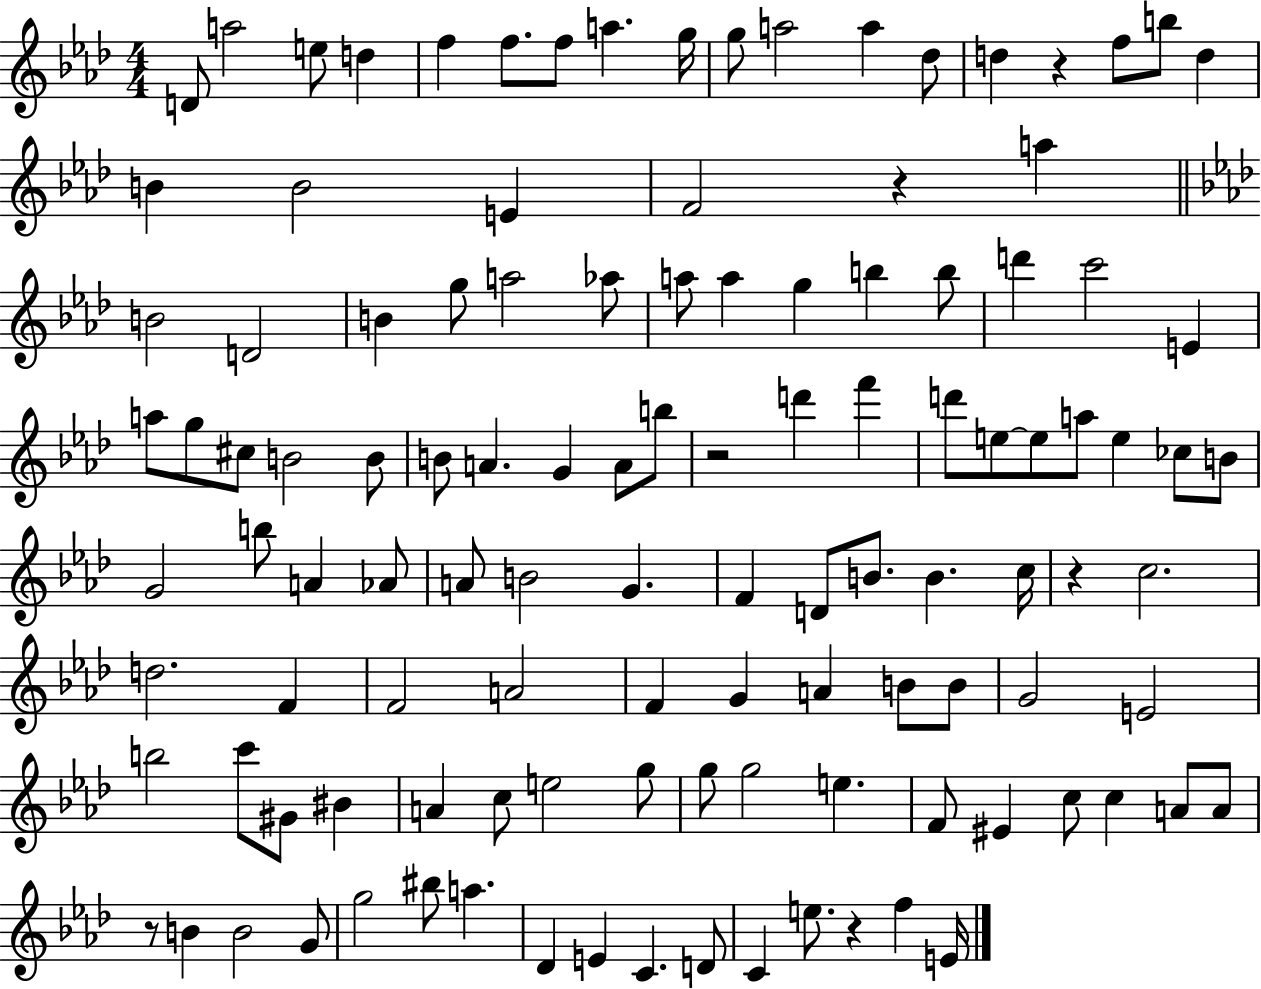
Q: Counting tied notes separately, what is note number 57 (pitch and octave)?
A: B5